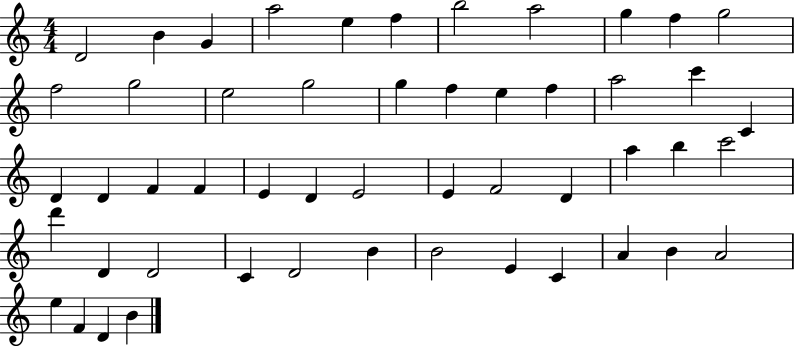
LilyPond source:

{
  \clef treble
  \numericTimeSignature
  \time 4/4
  \key c \major
  d'2 b'4 g'4 | a''2 e''4 f''4 | b''2 a''2 | g''4 f''4 g''2 | \break f''2 g''2 | e''2 g''2 | g''4 f''4 e''4 f''4 | a''2 c'''4 c'4 | \break d'4 d'4 f'4 f'4 | e'4 d'4 e'2 | e'4 f'2 d'4 | a''4 b''4 c'''2 | \break d'''4 d'4 d'2 | c'4 d'2 b'4 | b'2 e'4 c'4 | a'4 b'4 a'2 | \break e''4 f'4 d'4 b'4 | \bar "|."
}